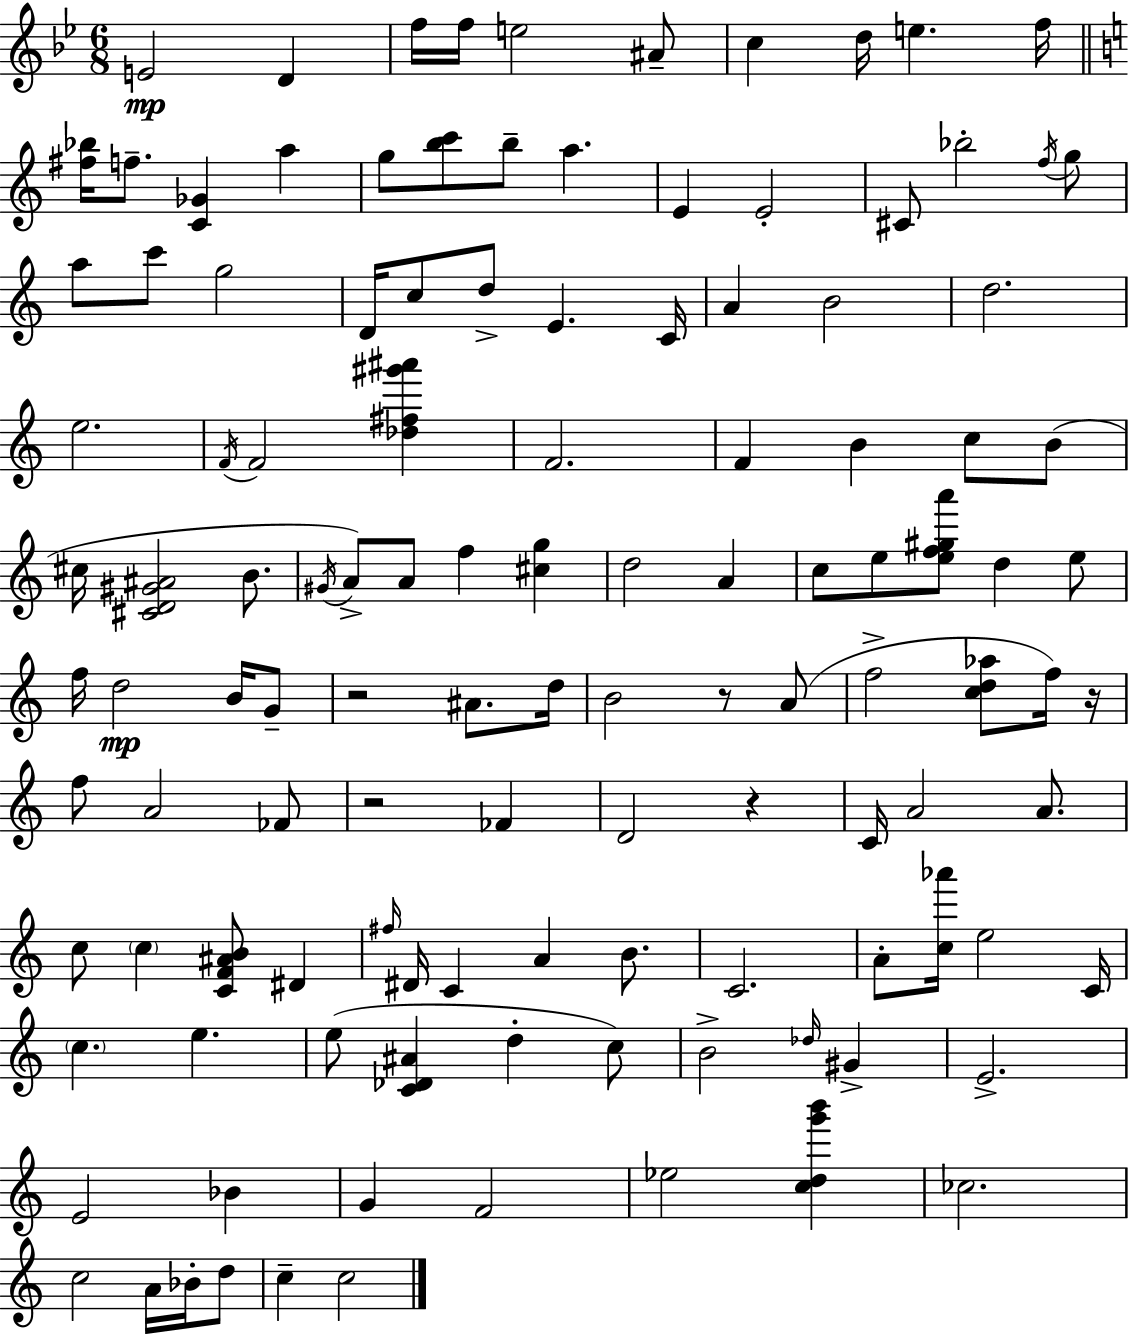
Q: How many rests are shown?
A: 5